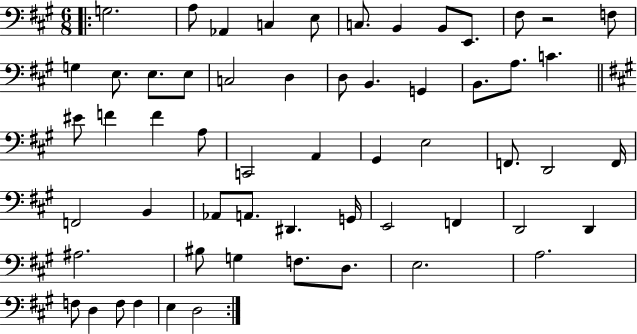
X:1
T:
M:6/8
L:1/8
K:A clef=bass
|: =G,6 | A, _A,,2 =C,2 E, | =C,3/2 B,,2 B,, E,,3/2 | F, z4 =F, |
=G,2 E,3/2 E,3/2 E, | =C,4 D,2 | D, B,,3 =G,,2 | B,,3/2 A,3/2 =C3 ||
K:A clef=bass
^E =F2 =F2 A, | =C,,4 A,,2 | G,,2 E,4 | =F,,3/2 D,,4 =F,,/2 |
=F,,4 B,,2 | _A,, =A,,3/2 ^D,,3 =G,,/2 | E,,4 =F,,2 | D,,4 D,,2 |
^A,6 | ^B, =G,2 =F,3/2 D,3/2 | E,6 | A,6 |
=F, D,2 =F, =F,2 | E,2 D,4 :|